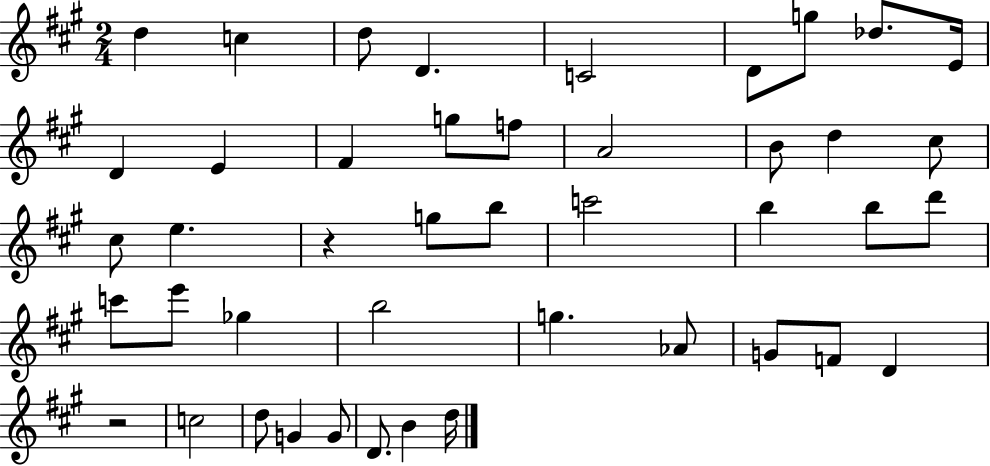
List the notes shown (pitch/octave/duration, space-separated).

D5/q C5/q D5/e D4/q. C4/h D4/e G5/e Db5/e. E4/s D4/q E4/q F#4/q G5/e F5/e A4/h B4/e D5/q C#5/e C#5/e E5/q. R/q G5/e B5/e C6/h B5/q B5/e D6/e C6/e E6/e Gb5/q B5/h G5/q. Ab4/e G4/e F4/e D4/q R/h C5/h D5/e G4/q G4/e D4/e. B4/q D5/s